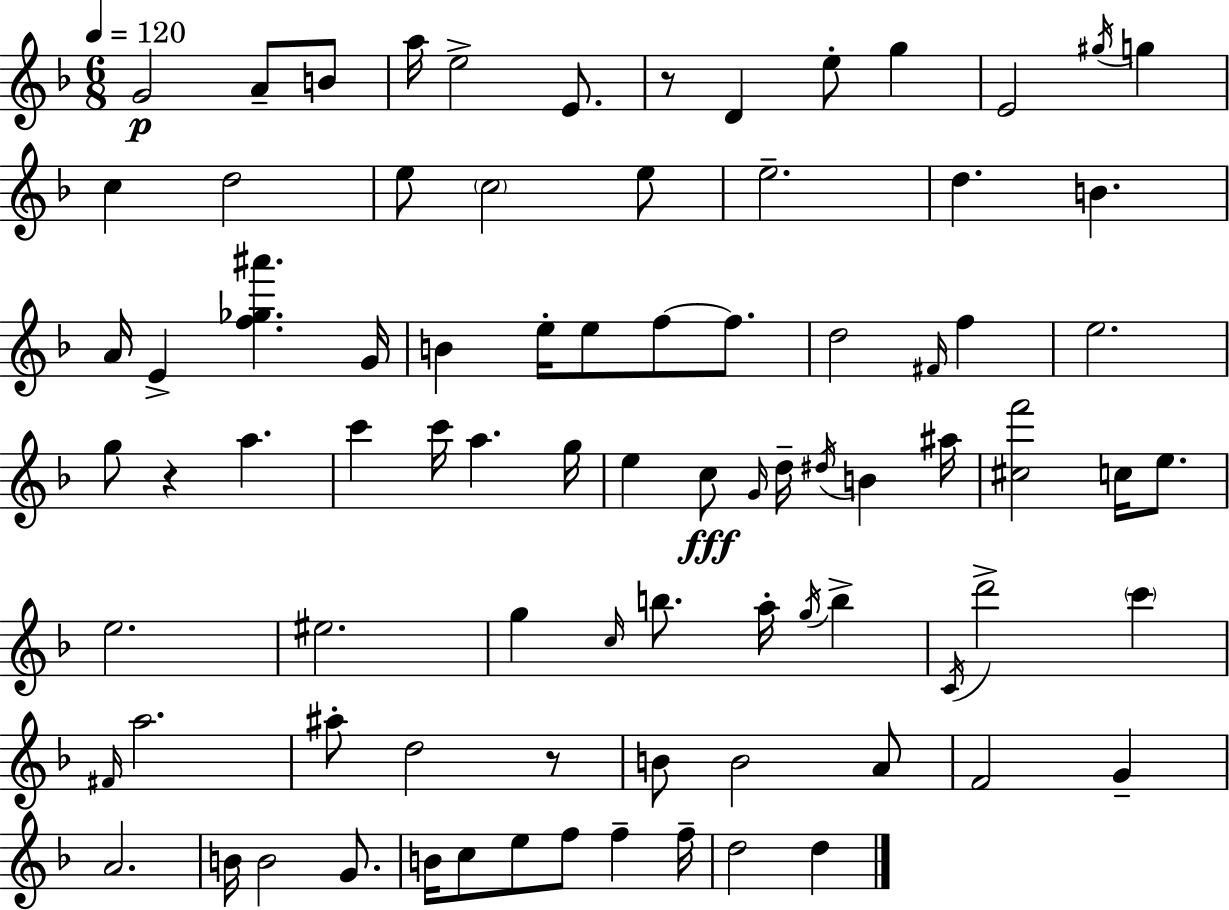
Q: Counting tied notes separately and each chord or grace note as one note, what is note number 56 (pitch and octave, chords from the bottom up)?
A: G5